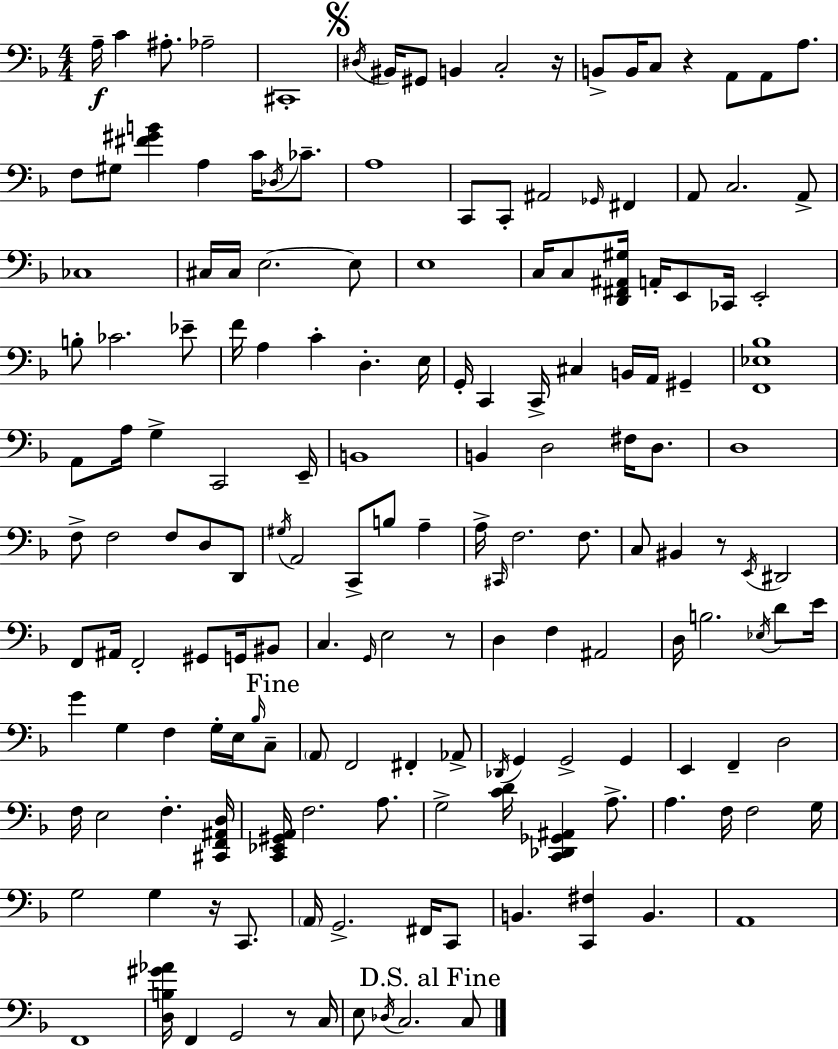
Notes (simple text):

A3/s C4/q A#3/e. Ab3/h C#2/w {D#3/s} B#2/s G#2/e B2/q C3/h R/s B2/e B2/s C3/e R/q A2/e A2/e A3/e. F3/e G#3/e [F#4,G#4,B4]/q A3/q C4/s {Db3/s} Cb4/e. A3/w C2/e C2/e A#2/h {Gb2/s} F#2/q A2/e C3/h. A2/e Cb3/w C#3/s C#3/s E3/h. E3/e E3/w C3/s C3/e [D2,F#2,A#2,G#3]/s A2/s E2/e Cb2/s E2/h B3/e Cb4/h. Eb4/e F4/s A3/q C4/q D3/q. E3/s G2/s C2/q C2/s C#3/q B2/s A2/s G#2/q [F2,Eb3,Bb3]/w A2/e A3/s G3/q C2/h E2/s B2/w B2/q D3/h F#3/s D3/e. D3/w F3/e F3/h F3/e D3/e D2/e {G#3/s} A2/h C2/e B3/e A3/q A3/s {C#2/s} F3/h. F3/e. C3/e B#2/q R/e {E2/s} D#2/h F2/e A#2/s F2/h G#2/e G2/s B#2/e C3/q. {G2/s} E3/h R/e D3/q F3/q A#2/h D3/s B3/h. {Eb3/s} D4/e E4/s G4/q G3/q F3/q G3/s E3/s {Bb3/s} C3/e A2/e F2/h F#2/q Ab2/e {Db2/s} G2/q G2/h G2/q E2/q F2/q D3/h F3/s E3/h F3/q. [C#2,F2,A#2,D3]/s [C2,Eb2,G#2,A2]/s F3/h. A3/e. G3/h [C4,D4]/s [C2,Db2,Gb2,A#2]/q A3/e. A3/q. F3/s F3/h G3/s G3/h G3/q R/s C2/e. A2/s G2/h. F#2/s C2/e B2/q. [C2,F#3]/q B2/q. A2/w F2/w [D3,B3,G#4,Ab4]/s F2/q G2/h R/e C3/s E3/e {Db3/s} C3/h. C3/e